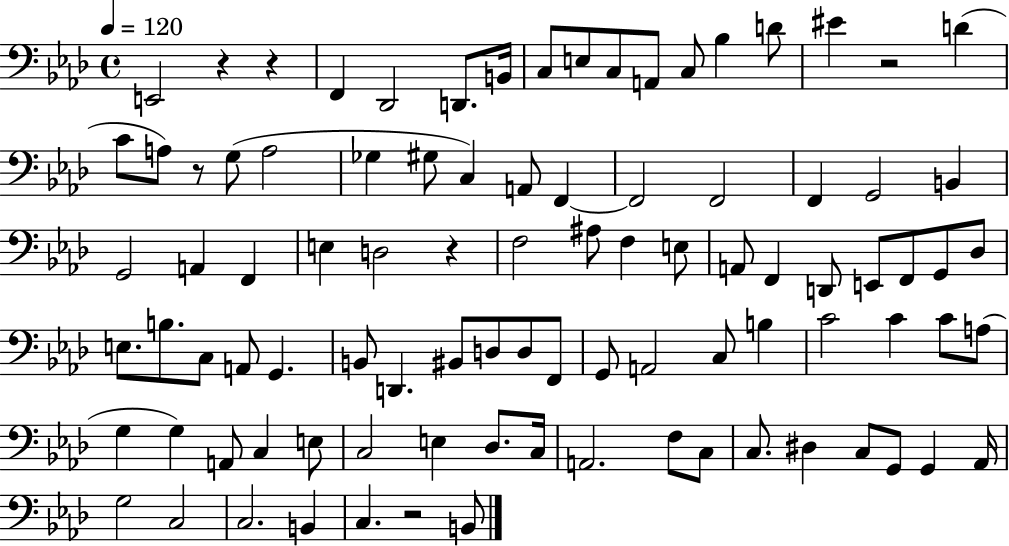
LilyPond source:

{
  \clef bass
  \time 4/4
  \defaultTimeSignature
  \key aes \major
  \tempo 4 = 120
  e,2 r4 r4 | f,4 des,2 d,8. b,16 | c8 e8 c8 a,8 c8 bes4 d'8 | eis'4 r2 d'4( | \break c'8 a8) r8 g8( a2 | ges4 gis8 c4) a,8 f,4~ | f,2 f,2 | f,4 g,2 b,4 | \break g,2 a,4 f,4 | e4 d2 r4 | f2 ais8 f4 e8 | a,8 f,4 d,8 e,8 f,8 g,8 des8 | \break e8. b8. c8 a,8 g,4. | b,8 d,4. bis,8 d8 d8 f,8 | g,8 a,2 c8 b4 | c'2 c'4 c'8 a8( | \break g4 g4) a,8 c4 e8 | c2 e4 des8. c16 | a,2. f8 c8 | c8. dis4 c8 g,8 g,4 aes,16 | \break g2 c2 | c2. b,4 | c4. r2 b,8 | \bar "|."
}